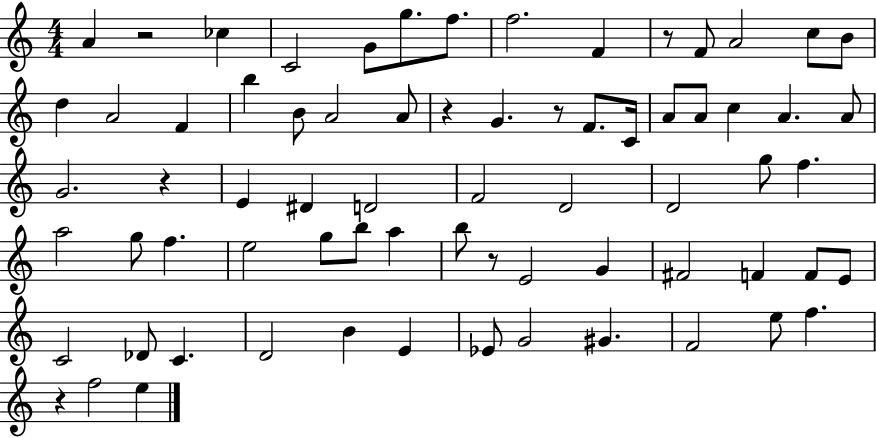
{
  \clef treble
  \numericTimeSignature
  \time 4/4
  \key c \major
  a'4 r2 ces''4 | c'2 g'8 g''8. f''8. | f''2. f'4 | r8 f'8 a'2 c''8 b'8 | \break d''4 a'2 f'4 | b''4 b'8 a'2 a'8 | r4 g'4. r8 f'8. c'16 | a'8 a'8 c''4 a'4. a'8 | \break g'2. r4 | e'4 dis'4 d'2 | f'2 d'2 | d'2 g''8 f''4. | \break a''2 g''8 f''4. | e''2 g''8 b''8 a''4 | b''8 r8 e'2 g'4 | fis'2 f'4 f'8 e'8 | \break c'2 des'8 c'4. | d'2 b'4 e'4 | ees'8 g'2 gis'4. | f'2 e''8 f''4. | \break r4 f''2 e''4 | \bar "|."
}